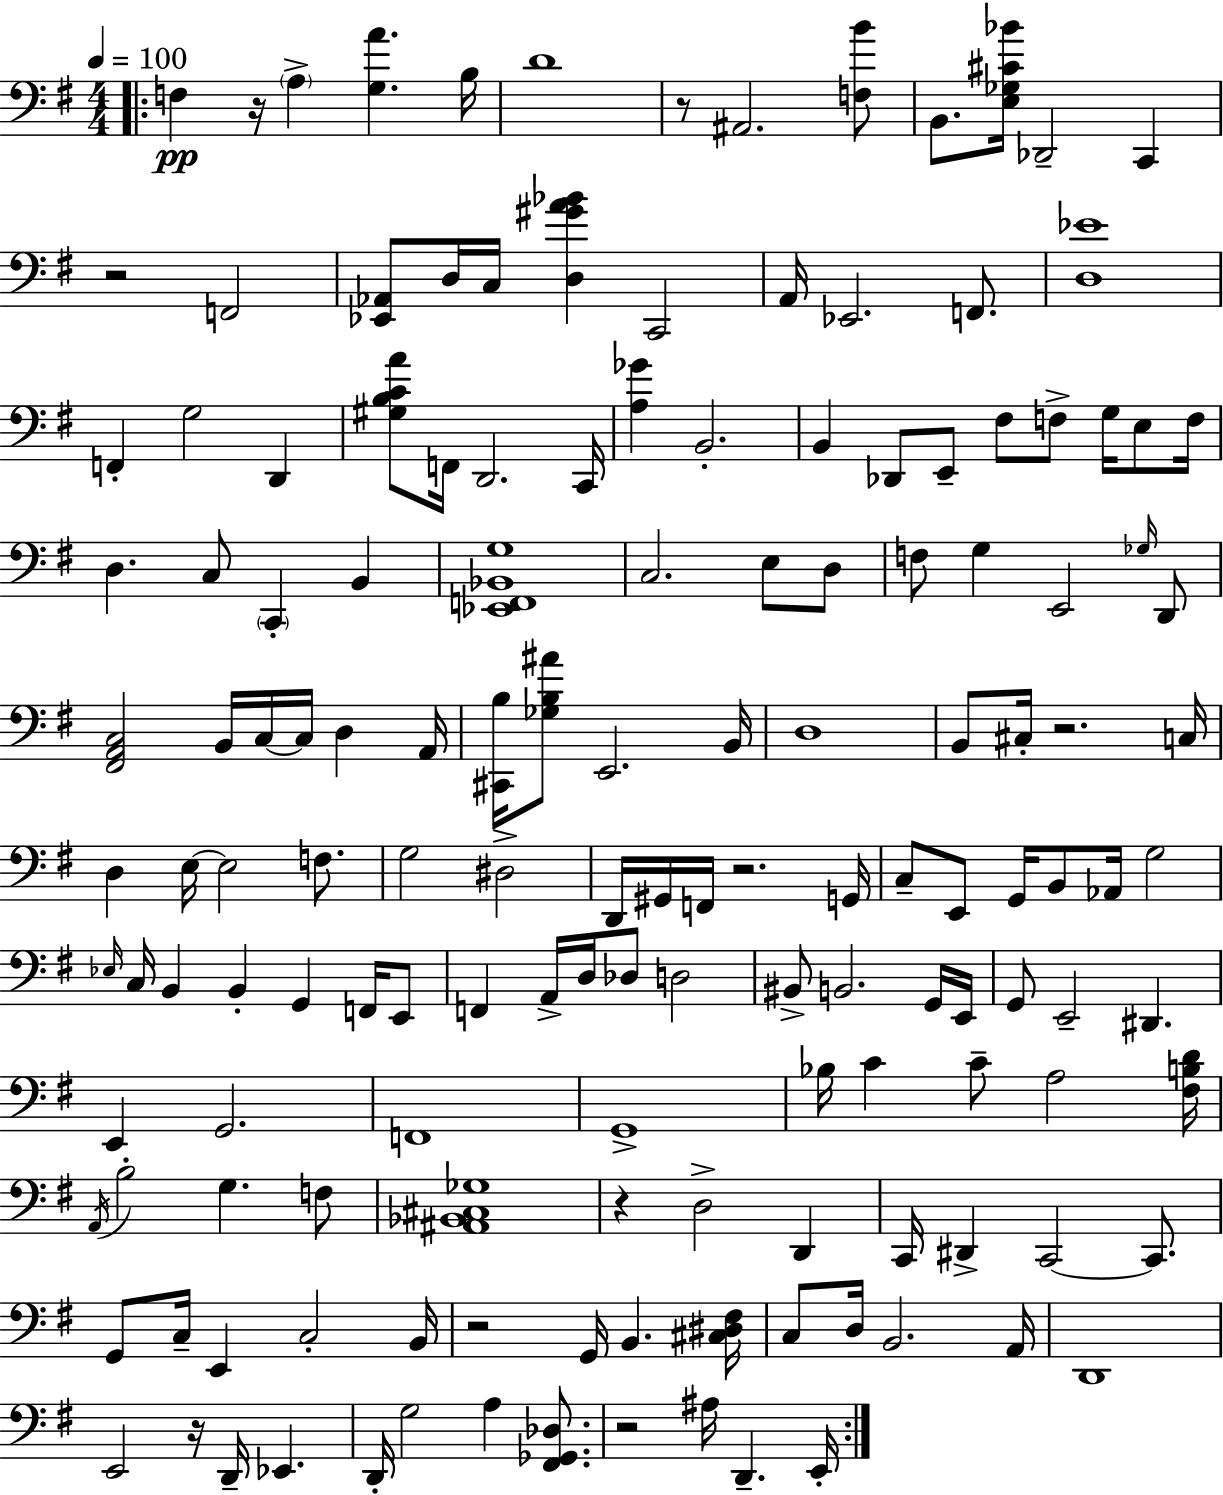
{
  \clef bass
  \numericTimeSignature
  \time 4/4
  \key e \minor
  \tempo 4 = 100
  \repeat volta 2 { \bar ".|:" f4\pp r16 \parenthesize a4-> <g a'>4. b16 | d'1 | r8 ais,2. <f b'>8 | b,8. <e ges cis' bes'>16 des,2-- c,4 | \break r2 f,2 | <ees, aes,>8 d16 c16 <d gis' a' bes'>4 c,2 | a,16 ees,2. f,8. | <d ees'>1 | \break f,4-. g2 d,4 | <gis b c' a'>8 f,16 d,2. c,16 | <a ges'>4 b,2.-. | b,4 des,8 e,8-- fis8 f8-> g16 e8 f16 | \break d4. c8 \parenthesize c,4-. b,4 | <ees, f, bes, g>1 | c2. e8 d8 | f8 g4 e,2 \grace { ges16 } d,8 | \break <fis, a, c>2 b,16 c16~ c16 d4 a,16 | <cis, b>16 <ges b ais'>8 e,2. b,16 | d1 | b,8 cis16-. r2. c16 | \break d4 e16~ e2 f8. | g2 dis2-> | d,16 gis,16 f,16 r2. g,16 | c8-- e,8 g,16 b,8 aes,16 g2 | \break \grace { ees16 } c16 b,4 b,4-. g,4 f,16 e,8 | f,4 a,16-> d16 des8 d2 | bis,8-> b,2. g,16 e,16 | g,8 e,2-- dis,4. | \break e,4 g,2. | f,1 | g,1-> | bes16 c'4 c'8-- a2 <fis b d'>16 | \break \acciaccatura { a,16 } b2-. g4. f8 | <ais, bes, cis ges>1 | r4 d2-> d,4 | c,16 dis,4-> c,2~ c,8. | \break g,8 c16-- e,4 c2-. b,16 | r2 g,16 b,4. <cis dis fis>16 | c8 d16 b,2. a,16 | d,1 | \break e,2 r16 d,16-- ees,4. | d,16-. g2 a4 <fis, ges, des>8. | r2 ais16 d,4.-- e,16-. | }
}